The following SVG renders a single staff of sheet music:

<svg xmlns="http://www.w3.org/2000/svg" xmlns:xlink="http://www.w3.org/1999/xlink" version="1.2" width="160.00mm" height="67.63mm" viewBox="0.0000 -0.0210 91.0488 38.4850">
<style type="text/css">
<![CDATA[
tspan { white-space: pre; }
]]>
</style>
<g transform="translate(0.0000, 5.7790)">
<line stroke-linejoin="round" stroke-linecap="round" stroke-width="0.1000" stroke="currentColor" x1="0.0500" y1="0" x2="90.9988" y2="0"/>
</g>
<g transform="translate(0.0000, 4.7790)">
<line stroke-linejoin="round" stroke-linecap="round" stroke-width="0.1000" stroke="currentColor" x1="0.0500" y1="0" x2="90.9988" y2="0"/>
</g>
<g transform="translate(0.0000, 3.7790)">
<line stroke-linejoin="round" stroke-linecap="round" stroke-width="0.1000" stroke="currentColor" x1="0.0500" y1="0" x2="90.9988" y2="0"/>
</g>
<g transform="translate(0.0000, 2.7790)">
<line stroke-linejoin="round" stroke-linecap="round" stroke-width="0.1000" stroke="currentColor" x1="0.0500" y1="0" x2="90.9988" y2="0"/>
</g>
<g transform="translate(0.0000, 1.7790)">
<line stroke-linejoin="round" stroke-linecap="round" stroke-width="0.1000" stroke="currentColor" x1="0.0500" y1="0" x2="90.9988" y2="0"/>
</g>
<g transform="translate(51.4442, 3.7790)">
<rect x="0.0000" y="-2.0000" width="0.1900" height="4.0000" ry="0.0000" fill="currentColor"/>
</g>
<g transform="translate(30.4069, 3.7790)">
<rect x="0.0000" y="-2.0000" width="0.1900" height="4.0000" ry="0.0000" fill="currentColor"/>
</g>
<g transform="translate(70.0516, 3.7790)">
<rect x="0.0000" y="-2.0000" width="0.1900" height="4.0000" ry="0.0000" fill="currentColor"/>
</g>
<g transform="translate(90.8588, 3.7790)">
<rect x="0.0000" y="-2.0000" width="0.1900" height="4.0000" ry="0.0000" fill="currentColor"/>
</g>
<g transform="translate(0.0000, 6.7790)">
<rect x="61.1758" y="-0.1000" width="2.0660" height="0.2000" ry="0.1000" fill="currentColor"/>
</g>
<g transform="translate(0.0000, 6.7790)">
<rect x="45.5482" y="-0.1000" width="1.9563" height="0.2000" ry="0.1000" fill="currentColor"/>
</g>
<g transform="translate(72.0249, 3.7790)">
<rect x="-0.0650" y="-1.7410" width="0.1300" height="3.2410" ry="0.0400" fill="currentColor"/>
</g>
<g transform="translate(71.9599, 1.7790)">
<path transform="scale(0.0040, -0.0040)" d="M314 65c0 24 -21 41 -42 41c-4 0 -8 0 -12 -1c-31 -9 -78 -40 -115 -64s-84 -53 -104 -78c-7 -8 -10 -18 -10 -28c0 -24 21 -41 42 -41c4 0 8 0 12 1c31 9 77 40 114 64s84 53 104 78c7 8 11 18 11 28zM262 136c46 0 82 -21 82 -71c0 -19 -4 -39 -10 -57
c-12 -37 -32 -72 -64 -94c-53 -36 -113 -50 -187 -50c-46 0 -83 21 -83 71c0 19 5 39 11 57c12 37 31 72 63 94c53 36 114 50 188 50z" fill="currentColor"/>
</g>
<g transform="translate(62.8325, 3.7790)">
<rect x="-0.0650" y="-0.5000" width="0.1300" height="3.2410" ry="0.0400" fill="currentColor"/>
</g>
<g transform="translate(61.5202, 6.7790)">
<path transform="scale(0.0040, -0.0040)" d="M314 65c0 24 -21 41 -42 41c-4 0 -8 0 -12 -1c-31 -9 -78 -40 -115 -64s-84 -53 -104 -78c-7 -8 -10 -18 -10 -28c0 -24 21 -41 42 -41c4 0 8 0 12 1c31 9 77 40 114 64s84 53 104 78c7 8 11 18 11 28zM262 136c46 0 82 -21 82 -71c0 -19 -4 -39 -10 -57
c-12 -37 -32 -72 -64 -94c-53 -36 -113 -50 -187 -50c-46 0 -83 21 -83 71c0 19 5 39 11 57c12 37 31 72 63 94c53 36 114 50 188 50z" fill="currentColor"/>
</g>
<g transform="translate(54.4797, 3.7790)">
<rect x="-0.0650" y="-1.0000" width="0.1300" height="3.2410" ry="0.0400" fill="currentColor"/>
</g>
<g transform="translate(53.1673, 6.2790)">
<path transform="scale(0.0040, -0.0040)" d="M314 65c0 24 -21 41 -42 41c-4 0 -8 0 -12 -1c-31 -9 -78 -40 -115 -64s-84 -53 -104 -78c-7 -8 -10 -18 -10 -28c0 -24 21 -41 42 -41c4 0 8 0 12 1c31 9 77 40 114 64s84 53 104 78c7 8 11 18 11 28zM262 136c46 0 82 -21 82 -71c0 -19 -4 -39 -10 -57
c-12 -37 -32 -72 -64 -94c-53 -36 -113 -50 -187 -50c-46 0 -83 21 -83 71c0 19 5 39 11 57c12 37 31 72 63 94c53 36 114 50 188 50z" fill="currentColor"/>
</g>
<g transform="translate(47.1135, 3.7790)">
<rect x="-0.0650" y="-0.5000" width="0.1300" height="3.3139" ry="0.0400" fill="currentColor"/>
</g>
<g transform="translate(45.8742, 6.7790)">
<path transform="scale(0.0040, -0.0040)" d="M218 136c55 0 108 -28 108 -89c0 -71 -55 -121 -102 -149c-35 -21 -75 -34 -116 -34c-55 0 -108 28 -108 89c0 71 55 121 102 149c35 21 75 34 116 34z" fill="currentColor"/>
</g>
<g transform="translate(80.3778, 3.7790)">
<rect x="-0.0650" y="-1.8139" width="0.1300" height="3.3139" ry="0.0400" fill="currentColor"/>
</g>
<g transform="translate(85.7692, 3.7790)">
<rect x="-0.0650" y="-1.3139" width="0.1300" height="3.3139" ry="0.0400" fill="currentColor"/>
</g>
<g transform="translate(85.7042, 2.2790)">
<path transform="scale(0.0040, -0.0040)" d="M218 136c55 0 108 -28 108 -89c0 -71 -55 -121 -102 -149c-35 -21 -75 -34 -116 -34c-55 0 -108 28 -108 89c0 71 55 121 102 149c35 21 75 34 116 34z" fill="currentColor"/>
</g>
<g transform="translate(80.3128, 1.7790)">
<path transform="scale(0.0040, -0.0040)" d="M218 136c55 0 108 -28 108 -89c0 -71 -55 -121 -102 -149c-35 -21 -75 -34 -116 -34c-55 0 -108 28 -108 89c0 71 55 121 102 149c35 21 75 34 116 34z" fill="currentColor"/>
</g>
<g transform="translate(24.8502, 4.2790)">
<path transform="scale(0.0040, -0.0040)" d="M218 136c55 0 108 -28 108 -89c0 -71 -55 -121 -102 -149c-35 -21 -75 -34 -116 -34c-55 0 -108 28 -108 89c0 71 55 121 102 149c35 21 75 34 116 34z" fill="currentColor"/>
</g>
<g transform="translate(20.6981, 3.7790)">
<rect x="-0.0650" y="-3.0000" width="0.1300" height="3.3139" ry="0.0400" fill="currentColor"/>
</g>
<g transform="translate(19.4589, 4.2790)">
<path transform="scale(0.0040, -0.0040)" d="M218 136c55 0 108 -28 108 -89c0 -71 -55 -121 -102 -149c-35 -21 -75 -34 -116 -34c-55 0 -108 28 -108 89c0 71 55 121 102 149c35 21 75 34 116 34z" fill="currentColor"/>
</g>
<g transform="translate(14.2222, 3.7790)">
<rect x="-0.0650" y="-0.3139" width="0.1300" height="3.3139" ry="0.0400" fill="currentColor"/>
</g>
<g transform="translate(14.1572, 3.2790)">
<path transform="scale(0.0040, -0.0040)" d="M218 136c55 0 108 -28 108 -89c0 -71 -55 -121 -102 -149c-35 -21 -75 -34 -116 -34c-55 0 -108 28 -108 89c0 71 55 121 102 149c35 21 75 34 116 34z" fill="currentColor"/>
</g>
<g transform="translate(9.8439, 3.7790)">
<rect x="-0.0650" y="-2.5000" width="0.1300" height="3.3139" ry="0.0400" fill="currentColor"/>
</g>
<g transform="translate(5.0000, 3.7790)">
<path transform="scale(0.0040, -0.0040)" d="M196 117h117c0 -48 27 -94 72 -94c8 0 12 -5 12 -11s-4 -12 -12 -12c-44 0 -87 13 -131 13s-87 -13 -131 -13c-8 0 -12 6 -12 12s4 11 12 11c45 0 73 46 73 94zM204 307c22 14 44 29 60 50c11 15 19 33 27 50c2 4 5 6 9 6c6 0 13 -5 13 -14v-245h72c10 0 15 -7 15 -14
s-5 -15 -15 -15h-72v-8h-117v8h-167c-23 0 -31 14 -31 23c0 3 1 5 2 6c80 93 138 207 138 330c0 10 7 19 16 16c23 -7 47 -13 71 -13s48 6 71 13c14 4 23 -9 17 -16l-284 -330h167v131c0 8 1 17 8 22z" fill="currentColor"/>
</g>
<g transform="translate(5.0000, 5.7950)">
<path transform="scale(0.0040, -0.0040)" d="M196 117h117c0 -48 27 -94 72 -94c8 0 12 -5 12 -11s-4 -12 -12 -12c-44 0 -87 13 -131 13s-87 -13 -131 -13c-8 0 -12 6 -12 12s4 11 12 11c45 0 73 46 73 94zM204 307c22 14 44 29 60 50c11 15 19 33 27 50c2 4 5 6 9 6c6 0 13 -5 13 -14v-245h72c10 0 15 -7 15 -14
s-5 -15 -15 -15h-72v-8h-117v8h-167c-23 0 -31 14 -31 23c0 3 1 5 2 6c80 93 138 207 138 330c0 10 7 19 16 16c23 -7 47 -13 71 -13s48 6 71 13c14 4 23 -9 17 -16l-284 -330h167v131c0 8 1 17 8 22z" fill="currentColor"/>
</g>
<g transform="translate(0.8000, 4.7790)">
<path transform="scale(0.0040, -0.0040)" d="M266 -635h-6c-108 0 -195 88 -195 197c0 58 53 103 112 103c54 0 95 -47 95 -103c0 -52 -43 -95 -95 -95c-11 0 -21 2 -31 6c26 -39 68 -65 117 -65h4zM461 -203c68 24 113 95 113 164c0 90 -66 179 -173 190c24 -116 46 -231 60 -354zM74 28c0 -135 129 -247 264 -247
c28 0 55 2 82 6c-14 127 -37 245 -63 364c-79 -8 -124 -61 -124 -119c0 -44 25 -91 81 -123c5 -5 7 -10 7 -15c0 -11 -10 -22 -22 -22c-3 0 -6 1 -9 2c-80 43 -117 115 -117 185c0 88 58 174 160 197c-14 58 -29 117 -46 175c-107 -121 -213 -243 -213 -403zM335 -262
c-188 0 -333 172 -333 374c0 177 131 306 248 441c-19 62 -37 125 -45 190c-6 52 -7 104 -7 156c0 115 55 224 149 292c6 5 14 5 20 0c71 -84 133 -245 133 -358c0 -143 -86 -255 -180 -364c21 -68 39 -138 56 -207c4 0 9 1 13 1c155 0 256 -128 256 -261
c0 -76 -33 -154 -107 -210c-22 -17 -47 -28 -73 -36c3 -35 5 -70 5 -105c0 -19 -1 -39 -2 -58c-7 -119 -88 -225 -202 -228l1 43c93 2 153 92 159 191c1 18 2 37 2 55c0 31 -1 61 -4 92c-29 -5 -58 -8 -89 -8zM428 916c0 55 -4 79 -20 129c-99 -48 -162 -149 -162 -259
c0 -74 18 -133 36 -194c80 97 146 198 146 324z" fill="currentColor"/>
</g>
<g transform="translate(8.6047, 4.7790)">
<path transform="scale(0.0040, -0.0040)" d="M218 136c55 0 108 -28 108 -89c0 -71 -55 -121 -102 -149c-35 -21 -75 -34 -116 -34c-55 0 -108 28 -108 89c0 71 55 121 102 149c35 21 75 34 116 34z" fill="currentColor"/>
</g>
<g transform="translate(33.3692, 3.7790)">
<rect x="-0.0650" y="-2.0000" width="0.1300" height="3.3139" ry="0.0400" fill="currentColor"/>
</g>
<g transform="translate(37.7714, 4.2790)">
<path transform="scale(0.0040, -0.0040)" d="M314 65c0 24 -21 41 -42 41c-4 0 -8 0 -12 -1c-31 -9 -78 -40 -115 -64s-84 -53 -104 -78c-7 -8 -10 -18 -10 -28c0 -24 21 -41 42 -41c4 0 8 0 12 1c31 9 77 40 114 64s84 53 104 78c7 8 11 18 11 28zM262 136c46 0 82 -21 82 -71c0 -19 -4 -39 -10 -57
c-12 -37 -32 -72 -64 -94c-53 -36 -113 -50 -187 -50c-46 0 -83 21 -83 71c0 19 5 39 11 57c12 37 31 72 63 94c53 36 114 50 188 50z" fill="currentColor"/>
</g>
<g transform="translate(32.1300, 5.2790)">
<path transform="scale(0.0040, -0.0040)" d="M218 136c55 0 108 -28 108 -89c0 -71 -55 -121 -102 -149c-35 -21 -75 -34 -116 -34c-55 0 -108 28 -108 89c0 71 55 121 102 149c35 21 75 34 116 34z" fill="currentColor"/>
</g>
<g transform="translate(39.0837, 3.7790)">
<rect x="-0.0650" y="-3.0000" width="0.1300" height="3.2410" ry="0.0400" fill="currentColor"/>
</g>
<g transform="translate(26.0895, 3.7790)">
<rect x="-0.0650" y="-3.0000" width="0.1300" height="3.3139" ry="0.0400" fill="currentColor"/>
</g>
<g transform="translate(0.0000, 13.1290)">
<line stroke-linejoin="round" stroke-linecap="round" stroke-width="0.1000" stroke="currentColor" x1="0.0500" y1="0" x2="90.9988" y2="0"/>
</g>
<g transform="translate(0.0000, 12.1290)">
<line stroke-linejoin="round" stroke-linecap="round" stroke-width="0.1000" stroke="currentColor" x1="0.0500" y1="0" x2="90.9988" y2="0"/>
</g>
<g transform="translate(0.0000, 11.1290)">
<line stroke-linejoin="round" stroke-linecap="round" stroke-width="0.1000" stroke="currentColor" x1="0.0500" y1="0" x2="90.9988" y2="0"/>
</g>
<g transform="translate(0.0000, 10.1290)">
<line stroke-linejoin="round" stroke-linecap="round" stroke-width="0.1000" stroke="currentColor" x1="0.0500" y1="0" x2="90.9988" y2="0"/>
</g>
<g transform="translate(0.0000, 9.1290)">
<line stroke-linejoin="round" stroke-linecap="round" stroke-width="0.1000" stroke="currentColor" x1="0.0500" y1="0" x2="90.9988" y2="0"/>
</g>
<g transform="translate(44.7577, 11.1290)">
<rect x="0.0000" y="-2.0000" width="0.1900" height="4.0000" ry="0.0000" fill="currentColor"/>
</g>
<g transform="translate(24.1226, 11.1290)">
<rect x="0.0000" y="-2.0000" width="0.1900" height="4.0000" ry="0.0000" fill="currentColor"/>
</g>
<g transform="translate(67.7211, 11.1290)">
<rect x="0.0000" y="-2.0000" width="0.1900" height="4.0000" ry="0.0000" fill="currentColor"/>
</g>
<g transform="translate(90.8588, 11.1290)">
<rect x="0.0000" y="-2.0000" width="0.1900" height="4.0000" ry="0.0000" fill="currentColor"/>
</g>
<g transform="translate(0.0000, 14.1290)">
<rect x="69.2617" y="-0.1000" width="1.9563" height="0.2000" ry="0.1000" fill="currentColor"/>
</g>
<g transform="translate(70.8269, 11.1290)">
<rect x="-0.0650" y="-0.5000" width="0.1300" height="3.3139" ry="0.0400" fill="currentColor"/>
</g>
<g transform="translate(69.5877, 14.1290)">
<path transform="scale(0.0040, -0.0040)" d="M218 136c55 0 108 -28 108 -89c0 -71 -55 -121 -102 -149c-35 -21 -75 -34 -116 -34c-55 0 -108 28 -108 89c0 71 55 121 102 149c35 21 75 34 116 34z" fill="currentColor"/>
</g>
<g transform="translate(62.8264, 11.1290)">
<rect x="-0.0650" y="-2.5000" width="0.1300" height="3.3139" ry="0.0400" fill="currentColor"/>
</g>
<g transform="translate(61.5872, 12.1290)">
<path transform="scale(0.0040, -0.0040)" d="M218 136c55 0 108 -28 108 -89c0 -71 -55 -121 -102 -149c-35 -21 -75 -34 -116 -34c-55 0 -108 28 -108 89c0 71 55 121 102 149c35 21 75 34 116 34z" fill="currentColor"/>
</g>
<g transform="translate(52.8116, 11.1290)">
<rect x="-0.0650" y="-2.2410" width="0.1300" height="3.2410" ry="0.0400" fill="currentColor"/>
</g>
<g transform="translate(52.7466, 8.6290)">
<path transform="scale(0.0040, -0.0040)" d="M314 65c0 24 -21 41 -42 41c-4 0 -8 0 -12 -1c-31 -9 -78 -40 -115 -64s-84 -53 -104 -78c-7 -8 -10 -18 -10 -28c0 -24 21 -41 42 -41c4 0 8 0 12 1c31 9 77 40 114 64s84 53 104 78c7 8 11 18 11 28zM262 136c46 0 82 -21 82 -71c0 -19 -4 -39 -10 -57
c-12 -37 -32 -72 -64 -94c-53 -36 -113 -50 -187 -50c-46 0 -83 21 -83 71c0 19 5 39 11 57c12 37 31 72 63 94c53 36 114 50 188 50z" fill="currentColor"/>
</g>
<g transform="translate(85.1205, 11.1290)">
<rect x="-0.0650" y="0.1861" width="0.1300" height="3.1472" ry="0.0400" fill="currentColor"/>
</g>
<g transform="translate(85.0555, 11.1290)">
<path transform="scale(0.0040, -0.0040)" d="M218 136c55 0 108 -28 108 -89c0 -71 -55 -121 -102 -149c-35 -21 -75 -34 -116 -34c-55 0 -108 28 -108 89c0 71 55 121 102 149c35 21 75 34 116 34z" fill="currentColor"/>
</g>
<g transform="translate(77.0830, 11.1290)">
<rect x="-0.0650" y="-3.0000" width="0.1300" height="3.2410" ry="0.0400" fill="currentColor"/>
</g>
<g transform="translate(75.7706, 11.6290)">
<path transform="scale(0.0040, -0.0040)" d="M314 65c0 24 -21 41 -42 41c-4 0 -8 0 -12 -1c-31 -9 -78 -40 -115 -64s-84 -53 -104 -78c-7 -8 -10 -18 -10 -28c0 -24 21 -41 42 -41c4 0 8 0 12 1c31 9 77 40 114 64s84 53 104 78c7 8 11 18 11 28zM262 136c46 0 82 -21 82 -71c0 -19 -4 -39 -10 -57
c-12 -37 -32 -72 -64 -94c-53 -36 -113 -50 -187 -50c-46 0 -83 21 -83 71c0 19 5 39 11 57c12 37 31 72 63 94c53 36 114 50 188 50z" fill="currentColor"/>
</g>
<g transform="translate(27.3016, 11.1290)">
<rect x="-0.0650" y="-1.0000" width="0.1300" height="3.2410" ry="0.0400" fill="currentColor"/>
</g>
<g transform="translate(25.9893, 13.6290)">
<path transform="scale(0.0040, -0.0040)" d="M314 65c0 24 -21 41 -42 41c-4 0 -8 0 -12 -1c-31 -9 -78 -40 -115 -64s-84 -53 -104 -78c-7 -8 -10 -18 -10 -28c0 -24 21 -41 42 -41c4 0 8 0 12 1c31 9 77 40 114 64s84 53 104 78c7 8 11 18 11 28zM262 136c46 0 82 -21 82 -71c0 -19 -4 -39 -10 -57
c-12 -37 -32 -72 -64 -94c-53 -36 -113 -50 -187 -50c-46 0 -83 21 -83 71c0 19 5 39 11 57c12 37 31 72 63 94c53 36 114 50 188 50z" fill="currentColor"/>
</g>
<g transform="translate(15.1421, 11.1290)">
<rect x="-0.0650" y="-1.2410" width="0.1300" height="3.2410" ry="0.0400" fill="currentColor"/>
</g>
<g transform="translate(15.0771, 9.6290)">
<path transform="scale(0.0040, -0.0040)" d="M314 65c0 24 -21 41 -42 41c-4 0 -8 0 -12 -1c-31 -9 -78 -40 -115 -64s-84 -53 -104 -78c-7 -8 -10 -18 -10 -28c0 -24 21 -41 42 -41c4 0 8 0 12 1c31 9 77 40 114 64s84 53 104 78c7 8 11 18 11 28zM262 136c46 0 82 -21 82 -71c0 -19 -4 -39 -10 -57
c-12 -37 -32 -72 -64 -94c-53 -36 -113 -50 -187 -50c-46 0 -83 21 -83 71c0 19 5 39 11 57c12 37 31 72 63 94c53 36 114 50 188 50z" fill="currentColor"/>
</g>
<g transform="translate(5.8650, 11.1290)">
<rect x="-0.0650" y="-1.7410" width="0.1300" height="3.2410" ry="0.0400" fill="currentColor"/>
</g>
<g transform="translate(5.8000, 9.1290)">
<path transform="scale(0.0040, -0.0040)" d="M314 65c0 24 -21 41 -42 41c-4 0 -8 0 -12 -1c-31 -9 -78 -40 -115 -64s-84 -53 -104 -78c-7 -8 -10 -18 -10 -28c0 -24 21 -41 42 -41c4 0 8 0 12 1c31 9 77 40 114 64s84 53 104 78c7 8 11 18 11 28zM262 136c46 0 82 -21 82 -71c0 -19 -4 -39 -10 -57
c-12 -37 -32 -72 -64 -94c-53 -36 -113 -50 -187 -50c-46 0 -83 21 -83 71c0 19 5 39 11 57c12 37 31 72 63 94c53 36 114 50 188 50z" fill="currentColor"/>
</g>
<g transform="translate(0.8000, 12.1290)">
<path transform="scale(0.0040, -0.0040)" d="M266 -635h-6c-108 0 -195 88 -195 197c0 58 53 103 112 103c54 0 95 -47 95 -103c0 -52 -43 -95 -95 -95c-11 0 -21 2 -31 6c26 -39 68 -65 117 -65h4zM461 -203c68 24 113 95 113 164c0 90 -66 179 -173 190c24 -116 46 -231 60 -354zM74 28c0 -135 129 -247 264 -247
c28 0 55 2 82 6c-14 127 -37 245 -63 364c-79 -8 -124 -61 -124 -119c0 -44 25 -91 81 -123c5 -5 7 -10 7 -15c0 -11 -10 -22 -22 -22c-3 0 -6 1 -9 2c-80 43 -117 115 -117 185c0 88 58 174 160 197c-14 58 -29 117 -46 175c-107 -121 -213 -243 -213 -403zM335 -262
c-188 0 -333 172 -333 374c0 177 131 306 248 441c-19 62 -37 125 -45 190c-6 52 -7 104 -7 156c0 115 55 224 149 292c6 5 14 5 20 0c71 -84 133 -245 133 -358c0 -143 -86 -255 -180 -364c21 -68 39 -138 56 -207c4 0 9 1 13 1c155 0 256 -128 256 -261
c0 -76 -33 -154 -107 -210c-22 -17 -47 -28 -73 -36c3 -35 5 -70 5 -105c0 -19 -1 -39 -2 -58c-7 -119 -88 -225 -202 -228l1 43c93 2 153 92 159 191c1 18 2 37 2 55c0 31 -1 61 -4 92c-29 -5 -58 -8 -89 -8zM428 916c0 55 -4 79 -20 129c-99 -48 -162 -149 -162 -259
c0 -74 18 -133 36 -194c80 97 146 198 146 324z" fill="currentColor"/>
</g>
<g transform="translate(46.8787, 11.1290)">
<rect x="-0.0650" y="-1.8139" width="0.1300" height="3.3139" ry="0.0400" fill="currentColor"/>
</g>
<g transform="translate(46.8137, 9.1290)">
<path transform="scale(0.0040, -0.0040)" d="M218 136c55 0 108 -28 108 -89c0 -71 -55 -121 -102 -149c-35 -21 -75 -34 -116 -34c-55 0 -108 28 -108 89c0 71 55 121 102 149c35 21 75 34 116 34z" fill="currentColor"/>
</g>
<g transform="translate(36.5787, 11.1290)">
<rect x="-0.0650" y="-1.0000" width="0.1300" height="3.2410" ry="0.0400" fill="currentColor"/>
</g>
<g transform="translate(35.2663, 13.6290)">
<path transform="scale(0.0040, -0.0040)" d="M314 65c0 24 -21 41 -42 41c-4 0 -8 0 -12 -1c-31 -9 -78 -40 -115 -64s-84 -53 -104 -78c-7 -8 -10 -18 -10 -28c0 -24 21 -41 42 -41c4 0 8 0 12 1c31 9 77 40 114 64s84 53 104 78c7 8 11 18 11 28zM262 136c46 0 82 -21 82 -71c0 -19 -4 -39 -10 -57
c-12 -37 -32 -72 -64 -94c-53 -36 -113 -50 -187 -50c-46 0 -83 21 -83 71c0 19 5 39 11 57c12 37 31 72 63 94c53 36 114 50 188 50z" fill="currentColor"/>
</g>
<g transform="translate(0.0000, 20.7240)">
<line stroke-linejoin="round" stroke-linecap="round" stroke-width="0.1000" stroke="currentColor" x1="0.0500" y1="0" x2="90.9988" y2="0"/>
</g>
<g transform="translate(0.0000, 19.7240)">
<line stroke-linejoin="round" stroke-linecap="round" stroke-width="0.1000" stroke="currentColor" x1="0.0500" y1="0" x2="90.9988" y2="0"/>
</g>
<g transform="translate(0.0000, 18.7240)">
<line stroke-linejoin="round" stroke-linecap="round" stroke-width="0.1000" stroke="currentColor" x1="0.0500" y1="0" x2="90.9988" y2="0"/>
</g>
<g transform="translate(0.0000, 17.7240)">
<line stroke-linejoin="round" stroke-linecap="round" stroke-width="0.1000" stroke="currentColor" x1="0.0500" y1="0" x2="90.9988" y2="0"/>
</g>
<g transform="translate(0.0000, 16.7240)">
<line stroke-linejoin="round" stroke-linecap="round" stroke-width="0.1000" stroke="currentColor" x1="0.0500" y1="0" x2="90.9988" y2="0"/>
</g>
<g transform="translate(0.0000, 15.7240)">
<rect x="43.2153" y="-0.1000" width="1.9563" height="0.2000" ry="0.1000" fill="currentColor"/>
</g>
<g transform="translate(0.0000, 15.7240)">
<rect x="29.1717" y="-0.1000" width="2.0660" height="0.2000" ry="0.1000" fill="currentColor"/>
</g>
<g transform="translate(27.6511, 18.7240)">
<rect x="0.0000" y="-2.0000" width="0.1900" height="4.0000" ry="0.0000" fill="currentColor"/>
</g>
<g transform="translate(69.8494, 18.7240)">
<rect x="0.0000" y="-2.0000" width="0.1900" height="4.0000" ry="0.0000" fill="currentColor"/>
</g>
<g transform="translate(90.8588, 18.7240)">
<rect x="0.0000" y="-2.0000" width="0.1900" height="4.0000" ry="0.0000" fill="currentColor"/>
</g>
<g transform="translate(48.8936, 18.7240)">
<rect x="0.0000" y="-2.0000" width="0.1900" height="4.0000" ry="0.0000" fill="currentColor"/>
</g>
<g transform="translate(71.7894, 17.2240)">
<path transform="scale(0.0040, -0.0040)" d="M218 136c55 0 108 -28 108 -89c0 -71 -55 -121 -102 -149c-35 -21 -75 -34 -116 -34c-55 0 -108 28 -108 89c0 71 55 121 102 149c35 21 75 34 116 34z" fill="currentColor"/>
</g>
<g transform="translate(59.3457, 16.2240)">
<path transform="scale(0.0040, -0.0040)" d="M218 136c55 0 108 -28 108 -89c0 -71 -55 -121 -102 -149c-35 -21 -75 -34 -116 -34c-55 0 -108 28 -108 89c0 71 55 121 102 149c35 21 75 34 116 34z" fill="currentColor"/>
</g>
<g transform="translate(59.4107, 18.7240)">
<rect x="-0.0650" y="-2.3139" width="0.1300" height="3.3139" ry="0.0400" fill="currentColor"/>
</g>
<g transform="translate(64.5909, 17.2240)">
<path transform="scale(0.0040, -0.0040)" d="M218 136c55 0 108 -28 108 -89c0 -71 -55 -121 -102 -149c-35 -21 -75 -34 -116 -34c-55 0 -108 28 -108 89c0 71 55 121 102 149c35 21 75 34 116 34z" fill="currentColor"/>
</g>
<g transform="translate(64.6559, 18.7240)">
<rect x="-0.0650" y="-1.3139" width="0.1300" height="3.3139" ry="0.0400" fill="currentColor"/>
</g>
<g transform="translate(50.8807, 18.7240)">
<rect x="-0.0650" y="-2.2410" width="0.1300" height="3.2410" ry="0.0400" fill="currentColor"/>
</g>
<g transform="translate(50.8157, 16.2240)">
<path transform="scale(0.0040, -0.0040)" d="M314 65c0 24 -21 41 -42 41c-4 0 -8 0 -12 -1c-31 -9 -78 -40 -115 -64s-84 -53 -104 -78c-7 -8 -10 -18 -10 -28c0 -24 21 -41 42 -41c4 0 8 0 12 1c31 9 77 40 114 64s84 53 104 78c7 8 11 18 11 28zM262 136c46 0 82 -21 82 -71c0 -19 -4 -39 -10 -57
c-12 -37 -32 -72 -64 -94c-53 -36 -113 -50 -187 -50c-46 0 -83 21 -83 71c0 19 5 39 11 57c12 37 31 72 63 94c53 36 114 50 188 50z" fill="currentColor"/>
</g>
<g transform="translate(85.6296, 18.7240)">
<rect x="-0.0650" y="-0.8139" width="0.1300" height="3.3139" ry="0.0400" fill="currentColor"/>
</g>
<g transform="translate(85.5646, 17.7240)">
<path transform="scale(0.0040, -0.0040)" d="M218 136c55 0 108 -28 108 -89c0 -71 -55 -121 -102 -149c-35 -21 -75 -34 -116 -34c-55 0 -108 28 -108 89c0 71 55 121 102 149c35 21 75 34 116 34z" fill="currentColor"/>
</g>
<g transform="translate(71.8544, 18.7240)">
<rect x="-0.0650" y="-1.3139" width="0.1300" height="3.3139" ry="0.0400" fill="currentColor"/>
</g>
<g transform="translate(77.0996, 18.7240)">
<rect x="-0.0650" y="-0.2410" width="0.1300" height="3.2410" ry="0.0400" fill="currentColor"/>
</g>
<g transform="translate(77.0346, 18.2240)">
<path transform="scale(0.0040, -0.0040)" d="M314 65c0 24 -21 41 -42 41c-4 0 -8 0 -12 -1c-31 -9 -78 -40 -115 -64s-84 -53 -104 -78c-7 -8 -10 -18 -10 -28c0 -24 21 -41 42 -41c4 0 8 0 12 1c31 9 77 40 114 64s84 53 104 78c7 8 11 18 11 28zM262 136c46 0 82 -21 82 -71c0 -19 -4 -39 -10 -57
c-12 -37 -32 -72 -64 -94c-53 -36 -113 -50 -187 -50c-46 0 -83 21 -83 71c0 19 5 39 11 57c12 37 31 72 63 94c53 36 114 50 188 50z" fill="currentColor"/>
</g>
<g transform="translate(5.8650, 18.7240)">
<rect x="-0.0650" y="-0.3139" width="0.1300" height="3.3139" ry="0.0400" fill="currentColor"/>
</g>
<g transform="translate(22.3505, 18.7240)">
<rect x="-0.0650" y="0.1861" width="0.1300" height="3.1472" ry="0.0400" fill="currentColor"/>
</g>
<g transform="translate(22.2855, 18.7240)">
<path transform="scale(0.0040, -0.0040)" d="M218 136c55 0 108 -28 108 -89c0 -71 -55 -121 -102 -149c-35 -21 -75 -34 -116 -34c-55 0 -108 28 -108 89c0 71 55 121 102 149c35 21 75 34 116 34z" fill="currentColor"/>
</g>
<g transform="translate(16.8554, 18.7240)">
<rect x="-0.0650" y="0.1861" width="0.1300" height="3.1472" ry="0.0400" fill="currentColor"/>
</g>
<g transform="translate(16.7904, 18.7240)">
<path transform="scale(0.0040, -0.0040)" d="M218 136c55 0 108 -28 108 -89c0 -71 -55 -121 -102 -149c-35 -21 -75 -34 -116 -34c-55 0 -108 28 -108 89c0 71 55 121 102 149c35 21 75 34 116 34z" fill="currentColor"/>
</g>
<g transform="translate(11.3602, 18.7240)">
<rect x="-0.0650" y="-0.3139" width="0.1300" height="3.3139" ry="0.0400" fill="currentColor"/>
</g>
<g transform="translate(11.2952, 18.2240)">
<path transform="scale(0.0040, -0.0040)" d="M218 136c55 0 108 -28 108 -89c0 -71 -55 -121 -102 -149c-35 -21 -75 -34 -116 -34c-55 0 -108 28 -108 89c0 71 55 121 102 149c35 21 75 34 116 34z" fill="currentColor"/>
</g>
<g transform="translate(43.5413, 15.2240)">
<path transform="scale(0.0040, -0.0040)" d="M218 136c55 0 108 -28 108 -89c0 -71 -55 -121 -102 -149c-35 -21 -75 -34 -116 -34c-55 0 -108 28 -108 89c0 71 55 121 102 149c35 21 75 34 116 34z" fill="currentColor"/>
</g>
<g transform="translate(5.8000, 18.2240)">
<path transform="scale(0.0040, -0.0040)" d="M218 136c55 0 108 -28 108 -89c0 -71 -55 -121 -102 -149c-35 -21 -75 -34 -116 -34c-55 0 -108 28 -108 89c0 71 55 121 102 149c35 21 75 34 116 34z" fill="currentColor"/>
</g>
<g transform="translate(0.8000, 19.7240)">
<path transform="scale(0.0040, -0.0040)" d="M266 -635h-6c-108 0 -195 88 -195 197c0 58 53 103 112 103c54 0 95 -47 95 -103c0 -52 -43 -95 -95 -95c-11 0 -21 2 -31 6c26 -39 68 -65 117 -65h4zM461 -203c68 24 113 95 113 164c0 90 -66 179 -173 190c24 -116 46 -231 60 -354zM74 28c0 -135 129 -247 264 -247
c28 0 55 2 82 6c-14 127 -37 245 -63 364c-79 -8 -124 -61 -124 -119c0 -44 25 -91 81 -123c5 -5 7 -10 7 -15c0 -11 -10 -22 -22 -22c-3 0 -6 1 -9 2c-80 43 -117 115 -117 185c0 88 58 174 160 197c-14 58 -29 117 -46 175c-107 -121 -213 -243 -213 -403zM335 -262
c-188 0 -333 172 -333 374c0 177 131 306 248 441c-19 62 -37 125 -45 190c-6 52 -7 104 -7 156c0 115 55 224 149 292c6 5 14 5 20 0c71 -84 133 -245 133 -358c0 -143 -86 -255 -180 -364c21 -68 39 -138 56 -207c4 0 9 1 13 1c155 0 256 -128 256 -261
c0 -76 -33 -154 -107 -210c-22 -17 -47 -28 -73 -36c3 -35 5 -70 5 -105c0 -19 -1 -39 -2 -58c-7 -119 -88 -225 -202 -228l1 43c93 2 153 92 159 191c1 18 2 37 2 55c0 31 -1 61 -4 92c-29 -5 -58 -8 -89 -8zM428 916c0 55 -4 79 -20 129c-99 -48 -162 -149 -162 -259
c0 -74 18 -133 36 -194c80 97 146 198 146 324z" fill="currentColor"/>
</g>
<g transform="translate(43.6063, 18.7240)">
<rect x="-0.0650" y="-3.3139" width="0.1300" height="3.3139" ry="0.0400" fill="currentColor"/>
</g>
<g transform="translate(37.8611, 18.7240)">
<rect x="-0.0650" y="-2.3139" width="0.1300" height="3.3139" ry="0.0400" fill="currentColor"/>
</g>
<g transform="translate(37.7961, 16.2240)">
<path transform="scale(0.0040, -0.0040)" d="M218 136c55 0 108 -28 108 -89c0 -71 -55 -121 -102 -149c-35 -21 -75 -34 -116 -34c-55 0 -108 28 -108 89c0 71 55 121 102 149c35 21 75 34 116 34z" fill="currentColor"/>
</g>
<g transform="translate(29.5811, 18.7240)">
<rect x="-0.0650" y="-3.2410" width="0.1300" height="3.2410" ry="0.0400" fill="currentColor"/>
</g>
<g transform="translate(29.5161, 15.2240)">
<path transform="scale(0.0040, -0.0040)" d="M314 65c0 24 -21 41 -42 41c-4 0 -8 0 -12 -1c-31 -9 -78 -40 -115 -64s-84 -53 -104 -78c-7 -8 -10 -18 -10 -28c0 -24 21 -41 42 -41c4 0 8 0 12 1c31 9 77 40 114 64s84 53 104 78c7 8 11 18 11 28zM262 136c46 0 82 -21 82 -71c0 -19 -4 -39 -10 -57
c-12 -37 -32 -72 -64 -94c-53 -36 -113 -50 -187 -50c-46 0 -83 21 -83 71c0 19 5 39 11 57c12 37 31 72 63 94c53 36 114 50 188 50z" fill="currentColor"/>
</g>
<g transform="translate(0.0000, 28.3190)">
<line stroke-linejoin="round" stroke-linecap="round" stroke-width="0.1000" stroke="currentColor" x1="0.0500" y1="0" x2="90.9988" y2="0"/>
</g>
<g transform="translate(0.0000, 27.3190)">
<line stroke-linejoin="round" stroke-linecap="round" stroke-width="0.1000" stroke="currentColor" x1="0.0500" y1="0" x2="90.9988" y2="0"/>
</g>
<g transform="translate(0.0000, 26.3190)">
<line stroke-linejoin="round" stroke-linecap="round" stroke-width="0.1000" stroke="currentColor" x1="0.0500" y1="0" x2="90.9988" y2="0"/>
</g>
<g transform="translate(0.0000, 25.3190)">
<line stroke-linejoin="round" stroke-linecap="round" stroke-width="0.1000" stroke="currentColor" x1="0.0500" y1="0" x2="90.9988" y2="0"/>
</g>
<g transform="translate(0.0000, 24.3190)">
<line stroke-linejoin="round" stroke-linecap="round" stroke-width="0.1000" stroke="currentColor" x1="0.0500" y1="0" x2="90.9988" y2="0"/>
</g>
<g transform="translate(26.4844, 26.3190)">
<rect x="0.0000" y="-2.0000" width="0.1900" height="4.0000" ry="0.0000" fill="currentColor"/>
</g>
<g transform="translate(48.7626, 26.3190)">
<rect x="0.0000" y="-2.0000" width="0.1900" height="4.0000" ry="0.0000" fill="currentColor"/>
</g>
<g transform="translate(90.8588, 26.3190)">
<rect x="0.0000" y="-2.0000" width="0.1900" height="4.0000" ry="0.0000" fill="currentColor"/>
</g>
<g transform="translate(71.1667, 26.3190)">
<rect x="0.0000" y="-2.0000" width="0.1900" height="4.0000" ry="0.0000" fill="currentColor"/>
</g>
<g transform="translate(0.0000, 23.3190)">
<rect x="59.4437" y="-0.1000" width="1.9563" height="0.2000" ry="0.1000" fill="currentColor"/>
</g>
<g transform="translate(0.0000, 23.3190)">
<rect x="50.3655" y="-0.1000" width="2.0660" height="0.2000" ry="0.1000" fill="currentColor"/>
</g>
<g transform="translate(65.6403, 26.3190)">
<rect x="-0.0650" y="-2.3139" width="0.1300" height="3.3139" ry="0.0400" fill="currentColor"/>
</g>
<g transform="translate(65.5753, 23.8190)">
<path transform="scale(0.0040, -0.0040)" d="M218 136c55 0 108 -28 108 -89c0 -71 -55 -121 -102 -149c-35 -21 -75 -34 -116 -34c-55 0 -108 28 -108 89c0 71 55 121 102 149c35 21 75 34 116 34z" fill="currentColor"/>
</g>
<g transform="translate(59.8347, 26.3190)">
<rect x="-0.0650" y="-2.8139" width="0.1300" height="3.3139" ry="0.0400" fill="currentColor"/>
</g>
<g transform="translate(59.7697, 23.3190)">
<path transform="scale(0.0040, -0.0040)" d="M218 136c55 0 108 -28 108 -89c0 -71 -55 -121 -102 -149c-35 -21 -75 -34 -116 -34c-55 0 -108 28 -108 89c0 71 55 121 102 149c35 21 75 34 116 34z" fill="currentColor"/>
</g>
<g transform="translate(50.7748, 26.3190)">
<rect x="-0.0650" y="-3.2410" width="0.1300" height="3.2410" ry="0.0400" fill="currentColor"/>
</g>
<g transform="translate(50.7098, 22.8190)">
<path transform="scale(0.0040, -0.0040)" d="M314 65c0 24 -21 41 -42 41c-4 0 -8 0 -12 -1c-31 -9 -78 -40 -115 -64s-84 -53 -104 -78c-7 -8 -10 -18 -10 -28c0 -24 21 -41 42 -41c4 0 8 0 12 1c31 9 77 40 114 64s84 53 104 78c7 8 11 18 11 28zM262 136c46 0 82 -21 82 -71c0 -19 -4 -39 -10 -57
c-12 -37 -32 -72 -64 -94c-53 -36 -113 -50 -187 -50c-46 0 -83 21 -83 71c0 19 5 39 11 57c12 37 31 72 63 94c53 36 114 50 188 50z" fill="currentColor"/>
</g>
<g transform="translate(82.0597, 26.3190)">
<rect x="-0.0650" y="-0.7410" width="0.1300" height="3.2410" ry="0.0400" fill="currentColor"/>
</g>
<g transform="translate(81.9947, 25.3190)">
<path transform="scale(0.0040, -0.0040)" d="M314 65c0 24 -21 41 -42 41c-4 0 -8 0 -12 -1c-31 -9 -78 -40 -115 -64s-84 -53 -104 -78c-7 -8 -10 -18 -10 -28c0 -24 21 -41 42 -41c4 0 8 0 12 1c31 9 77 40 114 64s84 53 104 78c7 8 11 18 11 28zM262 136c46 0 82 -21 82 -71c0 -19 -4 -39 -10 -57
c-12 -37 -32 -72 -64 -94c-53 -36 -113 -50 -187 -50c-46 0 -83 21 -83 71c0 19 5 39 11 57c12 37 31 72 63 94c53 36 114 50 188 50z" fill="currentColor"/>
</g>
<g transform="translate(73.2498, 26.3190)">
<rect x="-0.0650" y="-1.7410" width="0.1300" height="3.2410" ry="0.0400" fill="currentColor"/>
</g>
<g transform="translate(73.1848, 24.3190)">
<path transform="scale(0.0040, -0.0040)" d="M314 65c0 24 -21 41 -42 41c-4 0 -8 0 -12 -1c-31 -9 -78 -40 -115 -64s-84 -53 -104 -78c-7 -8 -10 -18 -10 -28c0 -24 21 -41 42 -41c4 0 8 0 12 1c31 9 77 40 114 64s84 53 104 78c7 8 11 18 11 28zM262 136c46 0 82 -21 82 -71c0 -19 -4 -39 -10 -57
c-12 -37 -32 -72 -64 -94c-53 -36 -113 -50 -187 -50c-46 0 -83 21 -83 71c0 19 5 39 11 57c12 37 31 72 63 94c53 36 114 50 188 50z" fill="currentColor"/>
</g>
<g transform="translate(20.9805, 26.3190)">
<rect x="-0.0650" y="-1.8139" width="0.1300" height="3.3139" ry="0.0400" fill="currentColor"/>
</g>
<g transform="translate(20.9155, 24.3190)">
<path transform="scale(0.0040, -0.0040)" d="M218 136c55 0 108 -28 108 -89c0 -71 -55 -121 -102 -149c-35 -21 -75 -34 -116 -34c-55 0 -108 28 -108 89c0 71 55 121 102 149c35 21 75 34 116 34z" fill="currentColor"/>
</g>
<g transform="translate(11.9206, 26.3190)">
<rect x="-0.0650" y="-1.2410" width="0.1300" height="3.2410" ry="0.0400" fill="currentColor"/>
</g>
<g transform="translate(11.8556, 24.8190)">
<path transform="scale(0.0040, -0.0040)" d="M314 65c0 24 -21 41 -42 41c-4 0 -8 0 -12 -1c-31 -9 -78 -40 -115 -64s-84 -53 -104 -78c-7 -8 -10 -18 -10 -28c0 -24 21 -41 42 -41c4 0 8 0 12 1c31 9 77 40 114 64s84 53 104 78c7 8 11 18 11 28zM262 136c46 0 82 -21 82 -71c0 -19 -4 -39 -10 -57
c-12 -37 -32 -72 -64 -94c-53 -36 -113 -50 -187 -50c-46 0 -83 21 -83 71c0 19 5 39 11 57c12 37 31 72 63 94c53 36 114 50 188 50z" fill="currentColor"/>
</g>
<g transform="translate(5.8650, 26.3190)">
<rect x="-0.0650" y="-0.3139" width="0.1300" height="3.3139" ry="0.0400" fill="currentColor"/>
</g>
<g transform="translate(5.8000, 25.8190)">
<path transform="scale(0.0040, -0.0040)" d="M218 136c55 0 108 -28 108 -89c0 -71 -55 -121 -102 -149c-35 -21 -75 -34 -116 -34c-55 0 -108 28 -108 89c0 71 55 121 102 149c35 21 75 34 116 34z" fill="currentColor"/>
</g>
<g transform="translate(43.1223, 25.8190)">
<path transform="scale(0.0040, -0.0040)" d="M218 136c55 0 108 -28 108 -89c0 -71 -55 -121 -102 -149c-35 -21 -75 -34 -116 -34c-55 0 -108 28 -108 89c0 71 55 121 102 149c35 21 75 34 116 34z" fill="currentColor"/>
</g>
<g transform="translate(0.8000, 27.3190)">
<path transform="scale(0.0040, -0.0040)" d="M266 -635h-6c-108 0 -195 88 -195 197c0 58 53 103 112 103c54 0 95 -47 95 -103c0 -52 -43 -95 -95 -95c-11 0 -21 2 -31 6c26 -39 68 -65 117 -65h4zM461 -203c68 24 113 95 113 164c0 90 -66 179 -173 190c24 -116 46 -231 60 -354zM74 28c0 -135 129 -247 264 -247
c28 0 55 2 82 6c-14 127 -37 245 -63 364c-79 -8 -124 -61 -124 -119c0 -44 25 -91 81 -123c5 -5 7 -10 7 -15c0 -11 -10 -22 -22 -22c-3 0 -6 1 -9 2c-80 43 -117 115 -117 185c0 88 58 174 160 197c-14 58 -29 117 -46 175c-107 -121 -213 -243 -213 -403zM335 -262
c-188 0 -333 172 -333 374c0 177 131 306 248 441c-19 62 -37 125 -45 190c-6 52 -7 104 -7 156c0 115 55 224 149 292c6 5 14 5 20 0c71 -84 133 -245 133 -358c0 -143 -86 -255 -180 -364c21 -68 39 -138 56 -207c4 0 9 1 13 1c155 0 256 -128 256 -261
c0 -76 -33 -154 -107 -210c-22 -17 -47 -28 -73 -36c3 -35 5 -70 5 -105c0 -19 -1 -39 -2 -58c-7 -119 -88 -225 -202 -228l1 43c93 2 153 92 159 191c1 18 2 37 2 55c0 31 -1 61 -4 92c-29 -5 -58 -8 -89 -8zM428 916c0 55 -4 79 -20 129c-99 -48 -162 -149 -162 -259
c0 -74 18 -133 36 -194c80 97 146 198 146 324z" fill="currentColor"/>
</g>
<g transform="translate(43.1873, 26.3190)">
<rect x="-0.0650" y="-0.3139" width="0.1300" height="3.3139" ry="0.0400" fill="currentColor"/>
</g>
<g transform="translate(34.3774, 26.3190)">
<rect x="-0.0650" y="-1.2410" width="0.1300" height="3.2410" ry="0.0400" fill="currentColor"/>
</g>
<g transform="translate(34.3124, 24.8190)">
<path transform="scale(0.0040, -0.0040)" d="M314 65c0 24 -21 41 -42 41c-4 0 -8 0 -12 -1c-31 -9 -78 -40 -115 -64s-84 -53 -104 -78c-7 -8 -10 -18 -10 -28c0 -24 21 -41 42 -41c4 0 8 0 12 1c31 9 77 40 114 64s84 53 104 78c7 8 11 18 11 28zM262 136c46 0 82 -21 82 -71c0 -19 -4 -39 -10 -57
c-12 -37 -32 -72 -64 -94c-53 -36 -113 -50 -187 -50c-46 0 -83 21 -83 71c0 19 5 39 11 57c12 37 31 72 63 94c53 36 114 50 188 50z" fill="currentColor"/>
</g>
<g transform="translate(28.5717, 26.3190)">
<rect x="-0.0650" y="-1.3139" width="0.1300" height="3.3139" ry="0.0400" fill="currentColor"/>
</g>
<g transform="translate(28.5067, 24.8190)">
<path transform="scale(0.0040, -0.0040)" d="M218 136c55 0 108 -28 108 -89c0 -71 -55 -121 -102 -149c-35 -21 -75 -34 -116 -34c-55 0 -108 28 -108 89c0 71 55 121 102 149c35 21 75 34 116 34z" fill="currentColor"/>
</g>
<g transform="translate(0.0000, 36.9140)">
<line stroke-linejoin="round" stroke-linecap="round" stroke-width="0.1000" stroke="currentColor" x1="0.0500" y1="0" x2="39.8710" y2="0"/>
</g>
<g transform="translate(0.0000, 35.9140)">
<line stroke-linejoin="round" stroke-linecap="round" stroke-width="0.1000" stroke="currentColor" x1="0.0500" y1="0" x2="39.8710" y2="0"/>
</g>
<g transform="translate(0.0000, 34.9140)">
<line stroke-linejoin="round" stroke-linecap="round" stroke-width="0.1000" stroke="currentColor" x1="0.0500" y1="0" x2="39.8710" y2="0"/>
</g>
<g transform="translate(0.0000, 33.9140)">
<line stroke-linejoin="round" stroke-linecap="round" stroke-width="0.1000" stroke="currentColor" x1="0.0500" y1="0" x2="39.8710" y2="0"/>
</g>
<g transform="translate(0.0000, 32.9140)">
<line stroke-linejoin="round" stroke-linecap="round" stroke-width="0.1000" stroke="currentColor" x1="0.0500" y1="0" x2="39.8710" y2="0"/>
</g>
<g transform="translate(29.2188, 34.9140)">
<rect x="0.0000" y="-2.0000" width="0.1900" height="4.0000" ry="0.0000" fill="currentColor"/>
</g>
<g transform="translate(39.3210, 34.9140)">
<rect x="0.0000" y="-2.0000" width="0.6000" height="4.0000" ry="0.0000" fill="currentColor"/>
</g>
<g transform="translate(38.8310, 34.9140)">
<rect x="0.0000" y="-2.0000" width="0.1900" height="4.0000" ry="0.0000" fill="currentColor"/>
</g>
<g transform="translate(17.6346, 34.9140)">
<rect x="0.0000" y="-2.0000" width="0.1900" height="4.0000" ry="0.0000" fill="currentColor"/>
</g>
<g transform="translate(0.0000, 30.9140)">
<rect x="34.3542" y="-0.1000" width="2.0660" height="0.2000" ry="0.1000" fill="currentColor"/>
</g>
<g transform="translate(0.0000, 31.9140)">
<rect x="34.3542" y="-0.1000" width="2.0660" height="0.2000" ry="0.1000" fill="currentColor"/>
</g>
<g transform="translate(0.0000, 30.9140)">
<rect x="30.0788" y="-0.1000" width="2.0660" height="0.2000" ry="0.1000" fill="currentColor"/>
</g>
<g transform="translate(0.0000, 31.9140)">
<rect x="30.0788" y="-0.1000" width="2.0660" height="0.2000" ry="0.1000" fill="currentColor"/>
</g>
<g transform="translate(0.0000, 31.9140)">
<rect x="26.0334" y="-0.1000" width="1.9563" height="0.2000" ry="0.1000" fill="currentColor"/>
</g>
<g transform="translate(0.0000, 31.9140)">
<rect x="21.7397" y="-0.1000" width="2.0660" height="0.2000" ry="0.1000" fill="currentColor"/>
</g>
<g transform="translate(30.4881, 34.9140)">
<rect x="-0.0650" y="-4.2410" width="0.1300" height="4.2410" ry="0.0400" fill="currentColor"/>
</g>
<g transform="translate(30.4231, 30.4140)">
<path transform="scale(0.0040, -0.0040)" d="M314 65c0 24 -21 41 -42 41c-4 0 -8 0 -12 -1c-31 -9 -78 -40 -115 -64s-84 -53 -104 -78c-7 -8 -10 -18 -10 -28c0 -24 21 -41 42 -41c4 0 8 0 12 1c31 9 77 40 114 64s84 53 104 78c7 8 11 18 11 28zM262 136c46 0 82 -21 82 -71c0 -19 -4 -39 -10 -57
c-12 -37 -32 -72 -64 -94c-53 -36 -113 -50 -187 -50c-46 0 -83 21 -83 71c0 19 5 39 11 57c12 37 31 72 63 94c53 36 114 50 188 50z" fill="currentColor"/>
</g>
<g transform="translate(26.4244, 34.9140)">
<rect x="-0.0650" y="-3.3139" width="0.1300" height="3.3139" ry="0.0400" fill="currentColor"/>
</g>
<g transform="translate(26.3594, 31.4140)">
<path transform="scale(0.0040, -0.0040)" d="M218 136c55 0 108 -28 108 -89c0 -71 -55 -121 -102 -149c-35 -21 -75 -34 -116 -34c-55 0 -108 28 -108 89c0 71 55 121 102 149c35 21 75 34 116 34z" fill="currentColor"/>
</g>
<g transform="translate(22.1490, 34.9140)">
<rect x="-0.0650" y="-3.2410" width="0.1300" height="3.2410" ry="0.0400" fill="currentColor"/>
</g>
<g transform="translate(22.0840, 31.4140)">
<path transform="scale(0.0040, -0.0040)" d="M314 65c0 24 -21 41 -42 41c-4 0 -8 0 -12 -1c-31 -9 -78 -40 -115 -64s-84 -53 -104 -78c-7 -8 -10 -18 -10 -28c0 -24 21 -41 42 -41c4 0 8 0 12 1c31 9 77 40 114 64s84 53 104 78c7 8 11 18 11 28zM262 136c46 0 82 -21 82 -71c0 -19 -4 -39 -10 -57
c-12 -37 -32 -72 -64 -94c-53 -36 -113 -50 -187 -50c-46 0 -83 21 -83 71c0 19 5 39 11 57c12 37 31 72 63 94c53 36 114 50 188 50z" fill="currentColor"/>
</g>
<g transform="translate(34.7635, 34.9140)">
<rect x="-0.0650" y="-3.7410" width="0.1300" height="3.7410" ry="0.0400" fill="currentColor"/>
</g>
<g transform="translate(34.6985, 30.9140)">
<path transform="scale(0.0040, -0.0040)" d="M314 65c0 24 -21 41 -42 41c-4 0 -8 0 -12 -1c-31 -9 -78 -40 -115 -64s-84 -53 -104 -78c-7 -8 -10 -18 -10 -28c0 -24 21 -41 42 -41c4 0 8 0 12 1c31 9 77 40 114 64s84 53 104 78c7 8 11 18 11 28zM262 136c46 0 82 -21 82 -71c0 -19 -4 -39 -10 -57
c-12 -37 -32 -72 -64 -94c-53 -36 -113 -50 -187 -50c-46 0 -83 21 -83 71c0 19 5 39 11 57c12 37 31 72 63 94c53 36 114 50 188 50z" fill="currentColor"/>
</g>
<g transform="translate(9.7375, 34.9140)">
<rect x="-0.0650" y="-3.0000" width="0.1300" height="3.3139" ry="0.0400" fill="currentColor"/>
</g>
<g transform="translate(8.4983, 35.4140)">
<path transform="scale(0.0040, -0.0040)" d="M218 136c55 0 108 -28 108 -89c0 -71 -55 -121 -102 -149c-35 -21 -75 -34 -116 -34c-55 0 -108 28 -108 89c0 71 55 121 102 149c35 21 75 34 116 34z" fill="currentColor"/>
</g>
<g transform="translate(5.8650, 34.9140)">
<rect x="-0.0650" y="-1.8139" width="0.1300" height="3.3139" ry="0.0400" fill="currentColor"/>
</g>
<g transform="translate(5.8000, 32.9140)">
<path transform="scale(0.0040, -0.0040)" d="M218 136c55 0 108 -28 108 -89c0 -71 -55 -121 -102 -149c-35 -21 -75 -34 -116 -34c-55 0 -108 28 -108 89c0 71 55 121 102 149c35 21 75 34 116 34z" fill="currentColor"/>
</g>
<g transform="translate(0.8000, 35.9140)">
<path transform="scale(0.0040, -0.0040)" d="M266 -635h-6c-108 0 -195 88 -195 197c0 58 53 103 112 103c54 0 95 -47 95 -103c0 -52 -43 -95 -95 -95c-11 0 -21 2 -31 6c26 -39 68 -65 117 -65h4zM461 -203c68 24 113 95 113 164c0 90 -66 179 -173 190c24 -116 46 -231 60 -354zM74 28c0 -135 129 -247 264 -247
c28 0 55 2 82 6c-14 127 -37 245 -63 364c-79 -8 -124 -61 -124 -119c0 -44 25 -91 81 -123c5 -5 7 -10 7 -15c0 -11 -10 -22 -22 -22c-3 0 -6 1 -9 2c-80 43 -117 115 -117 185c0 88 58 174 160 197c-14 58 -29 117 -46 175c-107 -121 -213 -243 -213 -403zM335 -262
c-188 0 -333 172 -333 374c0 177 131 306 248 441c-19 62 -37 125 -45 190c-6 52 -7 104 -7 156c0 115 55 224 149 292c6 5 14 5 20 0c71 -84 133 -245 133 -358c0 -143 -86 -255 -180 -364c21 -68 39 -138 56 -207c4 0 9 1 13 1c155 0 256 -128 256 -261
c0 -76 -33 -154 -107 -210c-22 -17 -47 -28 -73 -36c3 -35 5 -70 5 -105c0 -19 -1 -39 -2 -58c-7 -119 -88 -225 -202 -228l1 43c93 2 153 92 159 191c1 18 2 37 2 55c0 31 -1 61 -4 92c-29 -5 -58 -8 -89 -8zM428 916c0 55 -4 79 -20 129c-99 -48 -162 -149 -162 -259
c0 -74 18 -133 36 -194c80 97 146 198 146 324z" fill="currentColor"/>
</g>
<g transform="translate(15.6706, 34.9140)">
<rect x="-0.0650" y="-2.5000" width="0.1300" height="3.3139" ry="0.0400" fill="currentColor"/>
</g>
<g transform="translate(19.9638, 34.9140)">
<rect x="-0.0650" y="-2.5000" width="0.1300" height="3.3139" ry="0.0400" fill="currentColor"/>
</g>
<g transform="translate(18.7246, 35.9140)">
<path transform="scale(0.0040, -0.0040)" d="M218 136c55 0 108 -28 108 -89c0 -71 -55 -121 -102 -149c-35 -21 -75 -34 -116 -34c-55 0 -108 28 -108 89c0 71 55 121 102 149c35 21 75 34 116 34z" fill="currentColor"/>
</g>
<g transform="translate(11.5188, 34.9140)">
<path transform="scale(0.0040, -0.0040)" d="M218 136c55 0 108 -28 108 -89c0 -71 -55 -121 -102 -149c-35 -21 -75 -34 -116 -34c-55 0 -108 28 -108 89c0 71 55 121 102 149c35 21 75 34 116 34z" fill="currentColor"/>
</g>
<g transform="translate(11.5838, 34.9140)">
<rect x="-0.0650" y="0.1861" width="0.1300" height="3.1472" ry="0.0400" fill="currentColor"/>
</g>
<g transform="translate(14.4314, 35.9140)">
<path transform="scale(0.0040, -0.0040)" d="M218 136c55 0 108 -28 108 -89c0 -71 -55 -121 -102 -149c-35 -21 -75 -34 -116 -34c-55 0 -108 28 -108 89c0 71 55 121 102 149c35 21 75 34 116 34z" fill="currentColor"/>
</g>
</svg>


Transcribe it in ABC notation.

X:1
T:
M:4/4
L:1/8
K:C
G2 c2 A2 A2 | F2 A4 C2 | D4 C4 | f4 f2 e2 |
f4 e4 | D4 D4 | f2 g4 G2 | C2 A4 B2 |
c2 c2 B2 B2 | b4 g2 b2 | g4 g2 e2 | e2 c4 d2 |
c2 e4 f2 | e2 e4 c2 | b4 a2 g2 | f4 d4 |
f2 A2 B2 G2 | G2 b4 b2 | d'4 c'4 |]